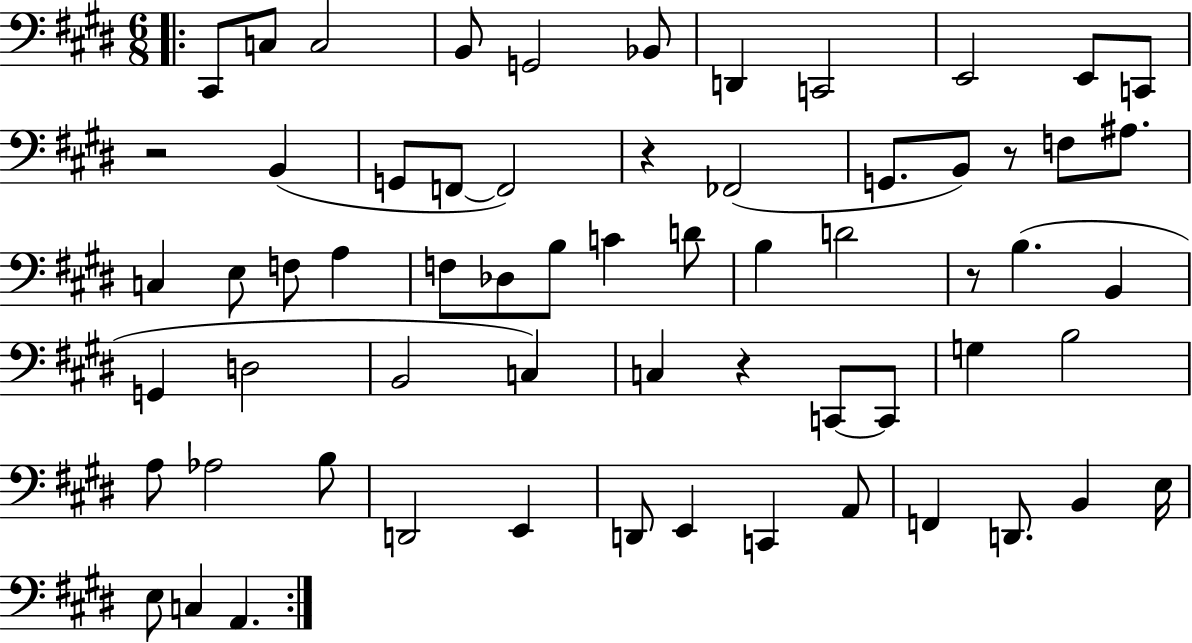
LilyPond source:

{
  \clef bass
  \numericTimeSignature
  \time 6/8
  \key e \major
  \repeat volta 2 { \bar ".|:" cis,8 c8 c2 | b,8 g,2 bes,8 | d,4 c,2 | e,2 e,8 c,8 | \break r2 b,4( | g,8 f,8~ f,2) | r4 fes,2( | g,8. b,8) r8 f8 ais8. | \break c4 e8 f8 a4 | f8 des8 b8 c'4 d'8 | b4 d'2 | r8 b4.( b,4 | \break g,4 d2 | b,2 c4) | c4 r4 c,8~ c,8 | g4 b2 | \break a8 aes2 b8 | d,2 e,4 | d,8 e,4 c,4 a,8 | f,4 d,8. b,4 e16 | \break e8 c4 a,4. | }
}